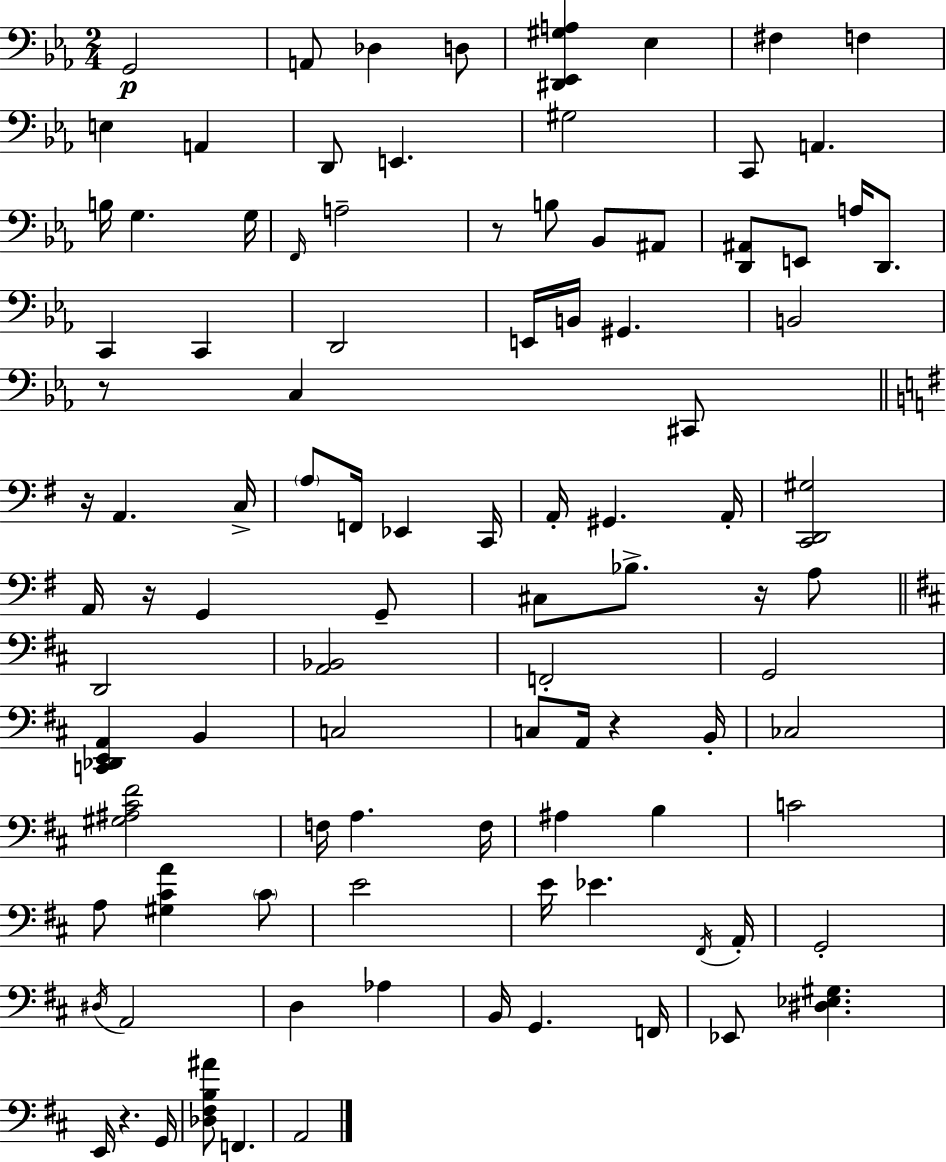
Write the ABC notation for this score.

X:1
T:
M:2/4
L:1/8
K:Eb clef=bass
!p!G,,4 | =A,, _D,2 =D, | [^D,,E,,^G,=A,]2 E,2 | ^F,2 =F,2 |
=E,2 =A,,2 | D,, =E,,3 | ^G,4 | C,, =A,,3 |
=B,/2 G,3 G,/2 | {F,,/2} !tenuto!=A,4 | z =B, _B,, ^A,, | [D,,^A,,] =E,, =A,/2 D,,3/2 |
C,,2 C,,2 | D,,4 | =E,,/2 =B,,/2 ^G,,3 | =B,,4 |
z C,2 ^C,, ||
K:G clef=bass
z/2 A,,3 !accent!C,/2 | A, =F,,/2 _E,,2 C,,/2 | .A,,/2 ^G,,3 .A,,/2 | [C,,D,,^G,]4 |
A,,/2 z/2 G,,2 !tenuto!G,, | ^C, !accent!_B,3/2 z/2 A, ||
K:D clef=bass
D,,4 | [A,,_B,,]4 | .=F,,4 | G,,4 |
[=C,,_D,,E,,A,,]2 B,,2 | =C,4 | =C, A,,/2 z2 .B,,/2 | _C,4 |
[^G,^A,CF]4 | =F,/2 A,3 =F,/2 | ^A,2 B,2 | =C4 |
A, [^G,CA]2 C | E4 | E/2 _E3 {/F,,/2} .A,,/2 | .G,,4 |
{/^D,/2} A,,4 | D,2 _A,2 | B,,/2 G,,3 =F,,/2 | _E,, [^D,_E,^G,]3 |
E,,/2 z3 G,,/2 | [_D,F,B,^A] =F,,3 | A,,4 |]